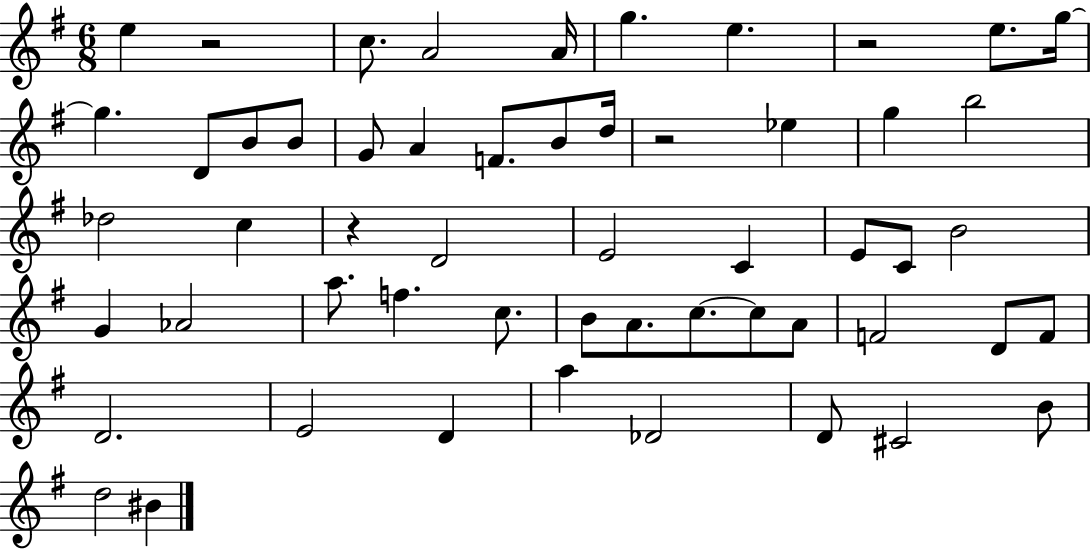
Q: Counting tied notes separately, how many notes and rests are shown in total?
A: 55